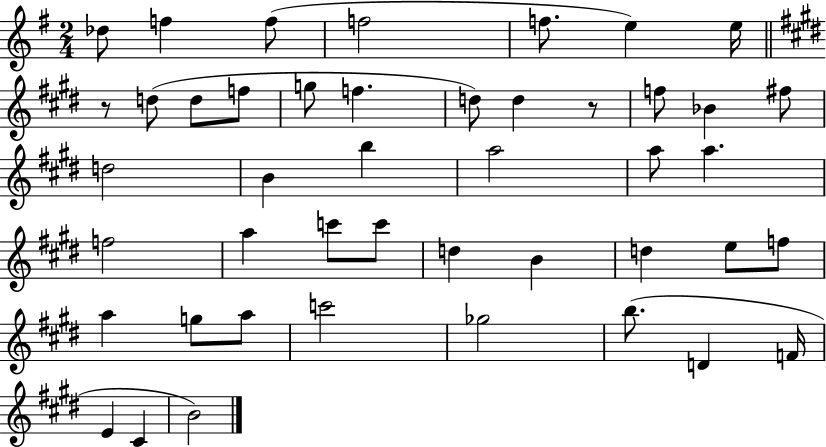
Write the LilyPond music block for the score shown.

{
  \clef treble
  \numericTimeSignature
  \time 2/4
  \key g \major
  des''8 f''4 f''8( | f''2 | f''8. e''4) e''16 | \bar "||" \break \key e \major r8 d''8( d''8 f''8 | g''8 f''4. | d''8) d''4 r8 | f''8 bes'4 fis''8 | \break d''2 | b'4 b''4 | a''2 | a''8 a''4. | \break f''2 | a''4 c'''8 c'''8 | d''4 b'4 | d''4 e''8 f''8 | \break a''4 g''8 a''8 | c'''2 | ges''2 | b''8.( d'4 f'16 | \break e'4 cis'4 | b'2) | \bar "|."
}